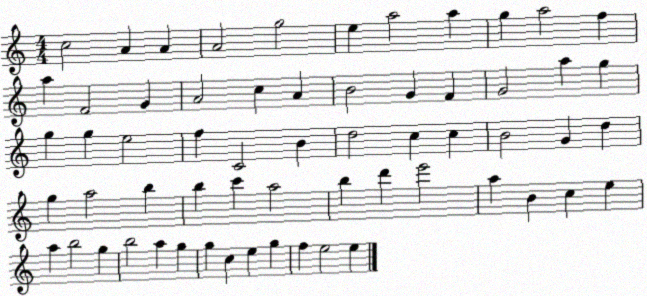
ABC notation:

X:1
T:
M:4/4
L:1/8
K:C
c4 A2 A2 | A4 g4 | e2 a4 a2 | g2 a4 f2 |
a2 F4 G2 | A4 c2 A2 | B4 G2 F2 | G4 a2 g2 |
g2 g2 e4 | f2 C4 B2 | d4 c2 c2 | B4 G2 d2 |
g2 a4 b2 | b2 c'2 a4 | b2 d'2 e'4 | a2 B2 c2 e2 |
a2 b4 g2 | b4 a2 g2 | g2 c2 e2 g2 | f2 e4 e2 |]